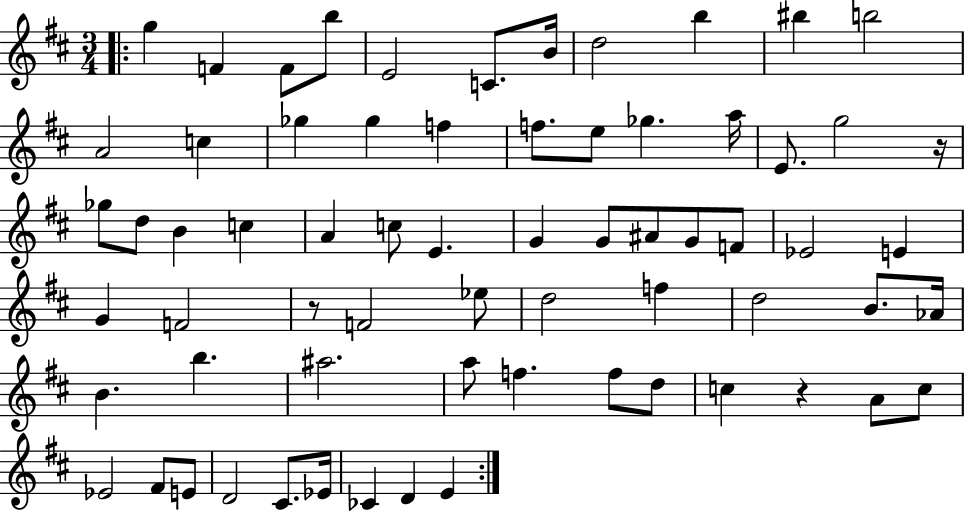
{
  \clef treble
  \numericTimeSignature
  \time 3/4
  \key d \major
  \repeat volta 2 { \bar ".|:" g''4 f'4 f'8 b''8 | e'2 c'8. b'16 | d''2 b''4 | bis''4 b''2 | \break a'2 c''4 | ges''4 ges''4 f''4 | f''8. e''8 ges''4. a''16 | e'8. g''2 r16 | \break ges''8 d''8 b'4 c''4 | a'4 c''8 e'4. | g'4 g'8 ais'8 g'8 f'8 | ees'2 e'4 | \break g'4 f'2 | r8 f'2 ees''8 | d''2 f''4 | d''2 b'8. aes'16 | \break b'4. b''4. | ais''2. | a''8 f''4. f''8 d''8 | c''4 r4 a'8 c''8 | \break ees'2 fis'8 e'8 | d'2 cis'8. ees'16 | ces'4 d'4 e'4 | }
}